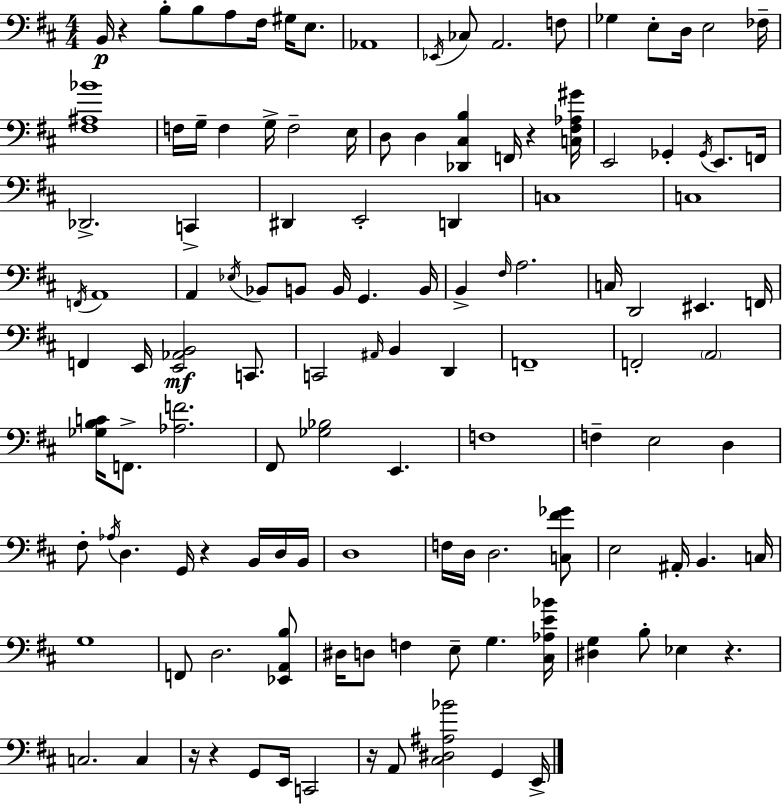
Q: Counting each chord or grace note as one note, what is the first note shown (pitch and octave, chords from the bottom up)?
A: B2